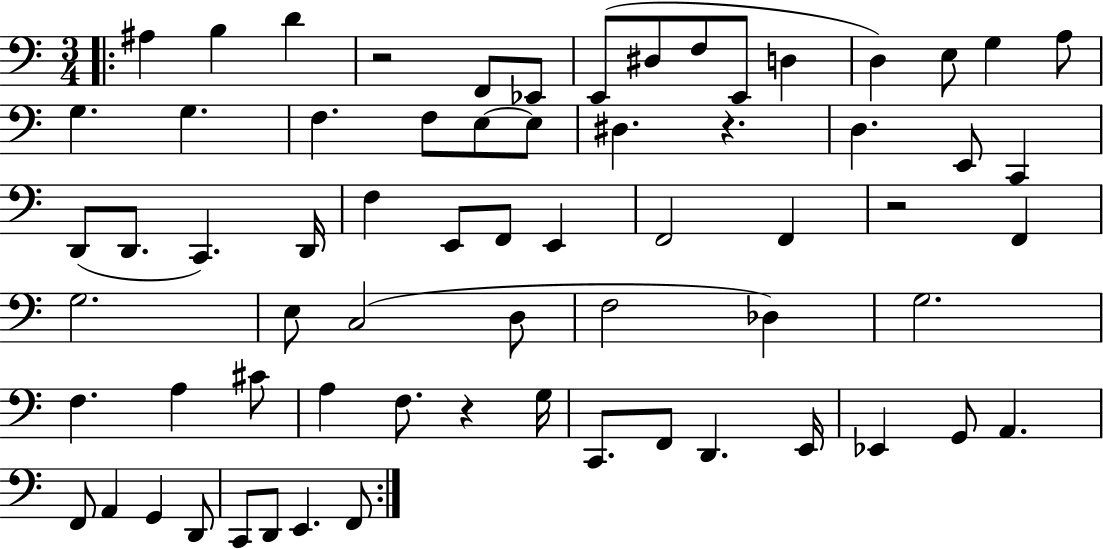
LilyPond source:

{
  \clef bass
  \numericTimeSignature
  \time 3/4
  \key c \major
  \repeat volta 2 { \bar ".|:" ais4 b4 d'4 | r2 f,8 ees,8 | e,8( dis8 f8 e,8 d4 | d4) e8 g4 a8 | \break g4. g4. | f4. f8 e8~ e8 | dis4. r4. | d4. e,8 c,4 | \break d,8( d,8. c,4.) d,16 | f4 e,8 f,8 e,4 | f,2 f,4 | r2 f,4 | \break g2. | e8 c2( d8 | f2 des4) | g2. | \break f4. a4 cis'8 | a4 f8. r4 g16 | c,8. f,8 d,4. e,16 | ees,4 g,8 a,4. | \break f,8 a,4 g,4 d,8 | c,8 d,8 e,4. f,8 | }
}